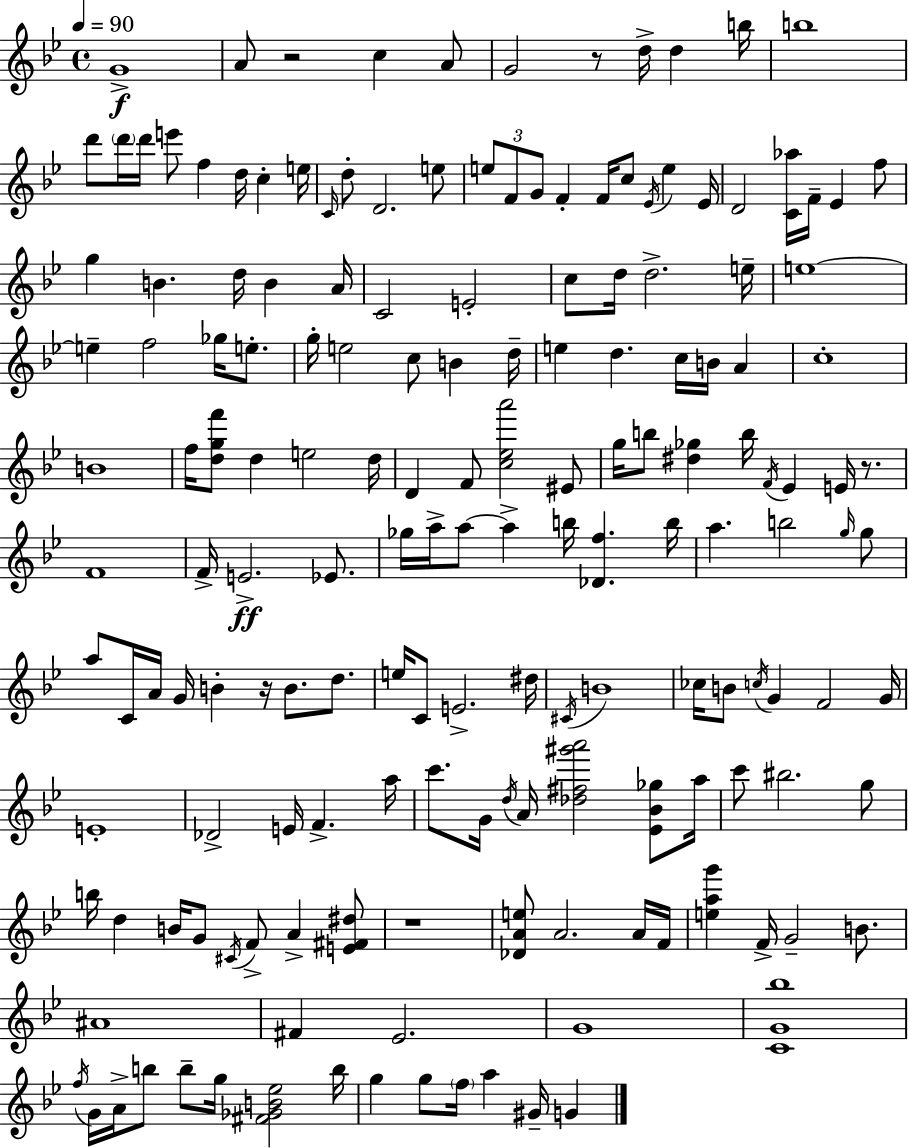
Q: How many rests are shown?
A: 5